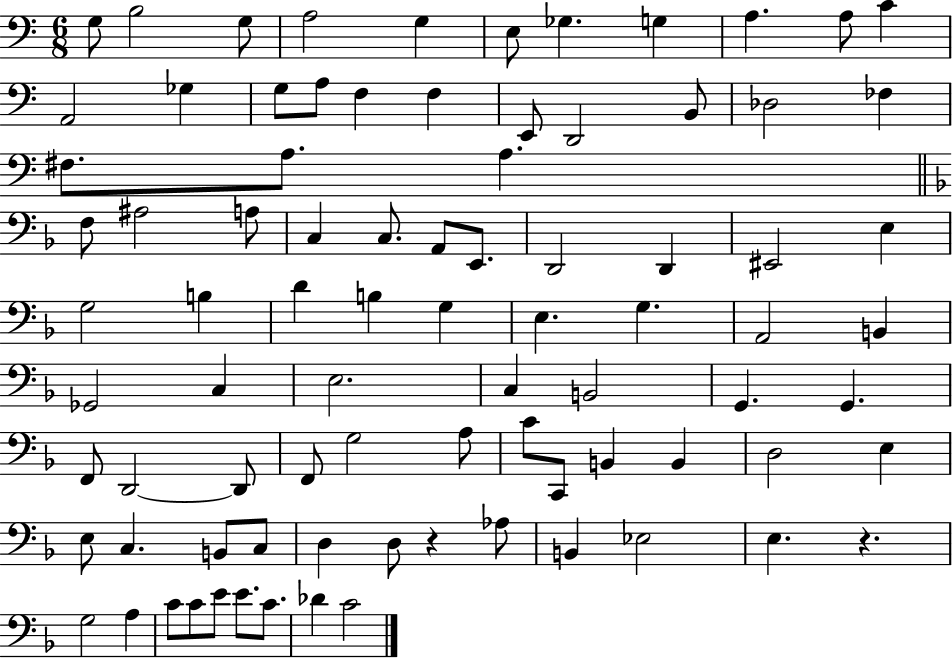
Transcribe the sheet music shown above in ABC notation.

X:1
T:
M:6/8
L:1/8
K:C clef=bass
G, B,4 G, | A,4 G,2 | E, _G,3 =G,2 | A,3 A, C2 |
A,,4 _G,2 | G, A, F,2 F,2 | E,, D,,4 B,, | _D,4 _F,2 |
^F,3/2 A,3/2 A,3 ||
K:F clef=bass
F, ^A,4 =A, | C,2 C,3/2 A,, E,,3/2 | D,,4 D,,2 | ^E,,4 =E,2 |
G,4 =B,2 | D2 =B,2 G,2 | E,3 G,3 | A,,4 =B,,2 |
_G,,4 C,2 | E,6 | C,2 =B,,4 | G,,3 G,,3 |
F,, D,,4- D,, | F,, G,4 A, | C C,, =B,,2 =B,,2 | D,4 E,2 |
E, C,3 =B,, C, | D,2 D, z2 _A, | =B,,2 _E,4 | E,3 z3 |
G,4 A,2 | C C E E3/2 C3/2 | _D2 C4 |]